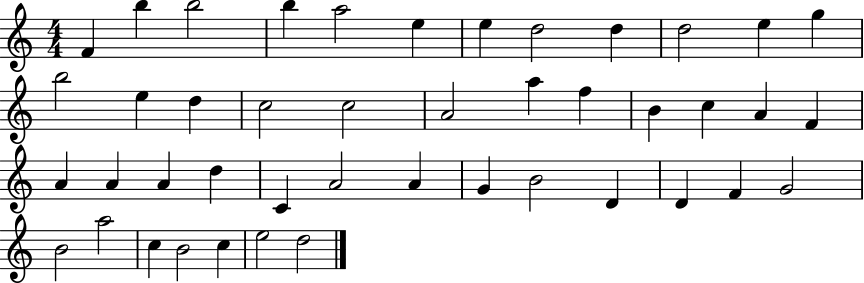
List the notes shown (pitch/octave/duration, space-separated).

F4/q B5/q B5/h B5/q A5/h E5/q E5/q D5/h D5/q D5/h E5/q G5/q B5/h E5/q D5/q C5/h C5/h A4/h A5/q F5/q B4/q C5/q A4/q F4/q A4/q A4/q A4/q D5/q C4/q A4/h A4/q G4/q B4/h D4/q D4/q F4/q G4/h B4/h A5/h C5/q B4/h C5/q E5/h D5/h